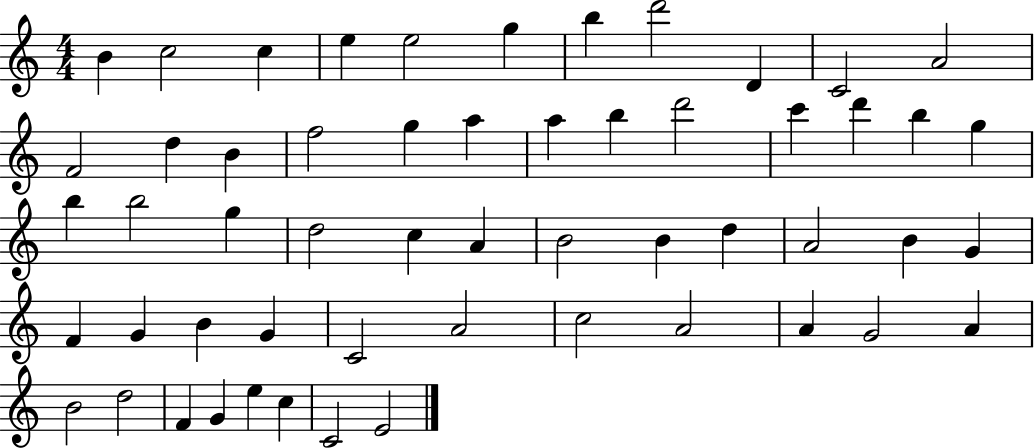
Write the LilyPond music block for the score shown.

{
  \clef treble
  \numericTimeSignature
  \time 4/4
  \key c \major
  b'4 c''2 c''4 | e''4 e''2 g''4 | b''4 d'''2 d'4 | c'2 a'2 | \break f'2 d''4 b'4 | f''2 g''4 a''4 | a''4 b''4 d'''2 | c'''4 d'''4 b''4 g''4 | \break b''4 b''2 g''4 | d''2 c''4 a'4 | b'2 b'4 d''4 | a'2 b'4 g'4 | \break f'4 g'4 b'4 g'4 | c'2 a'2 | c''2 a'2 | a'4 g'2 a'4 | \break b'2 d''2 | f'4 g'4 e''4 c''4 | c'2 e'2 | \bar "|."
}